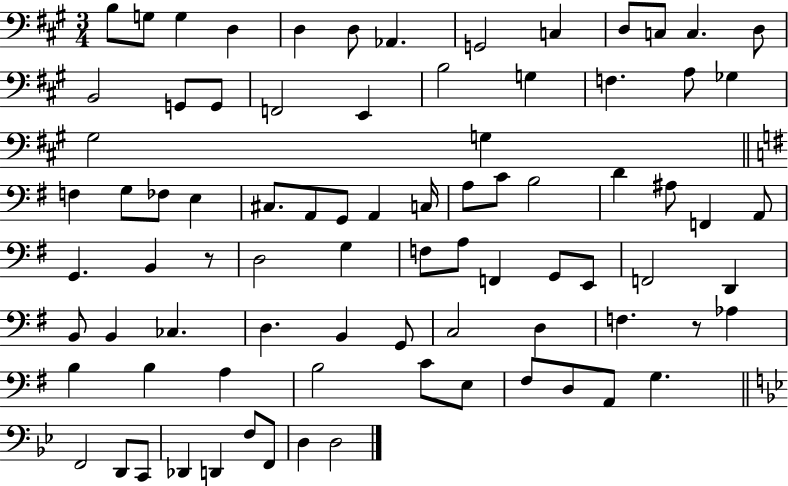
{
  \clef bass
  \numericTimeSignature
  \time 3/4
  \key a \major
  b8 g8 g4 d4 | d4 d8 aes,4. | g,2 c4 | d8 c8 c4. d8 | \break b,2 g,8 g,8 | f,2 e,4 | b2 g4 | f4. a8 ges4 | \break gis2 g4 | \bar "||" \break \key g \major f4 g8 fes8 e4 | cis8. a,8 g,8 a,4 c16 | a8 c'8 b2 | d'4 ais8 f,4 a,8 | \break g,4. b,4 r8 | d2 g4 | f8 a8 f,4 g,8 e,8 | f,2 d,4 | \break b,8 b,4 ces4. | d4. b,4 g,8 | c2 d4 | f4. r8 aes4 | \break b4 b4 a4 | b2 c'8 e8 | fis8 d8 a,8 g4. | \bar "||" \break \key g \minor f,2 d,8 c,8 | des,4 d,4 f8 f,8 | d4 d2 | \bar "|."
}